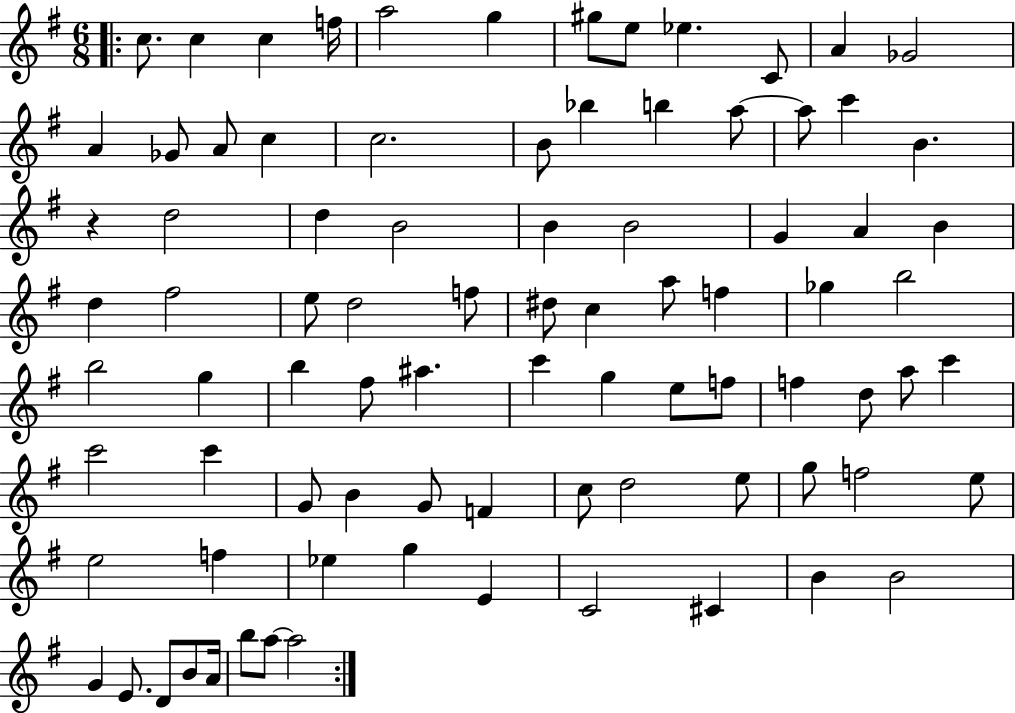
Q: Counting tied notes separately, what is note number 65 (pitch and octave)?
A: E5